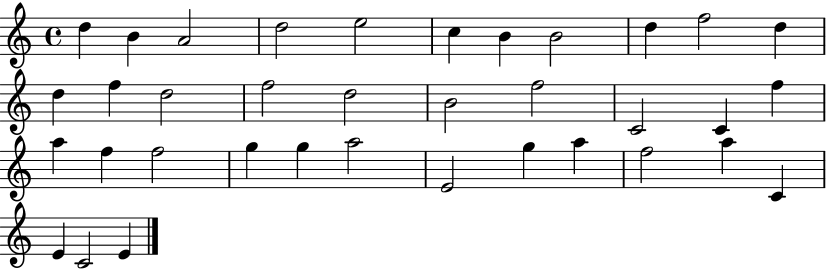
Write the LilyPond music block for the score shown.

{
  \clef treble
  \time 4/4
  \defaultTimeSignature
  \key c \major
  d''4 b'4 a'2 | d''2 e''2 | c''4 b'4 b'2 | d''4 f''2 d''4 | \break d''4 f''4 d''2 | f''2 d''2 | b'2 f''2 | c'2 c'4 f''4 | \break a''4 f''4 f''2 | g''4 g''4 a''2 | e'2 g''4 a''4 | f''2 a''4 c'4 | \break e'4 c'2 e'4 | \bar "|."
}